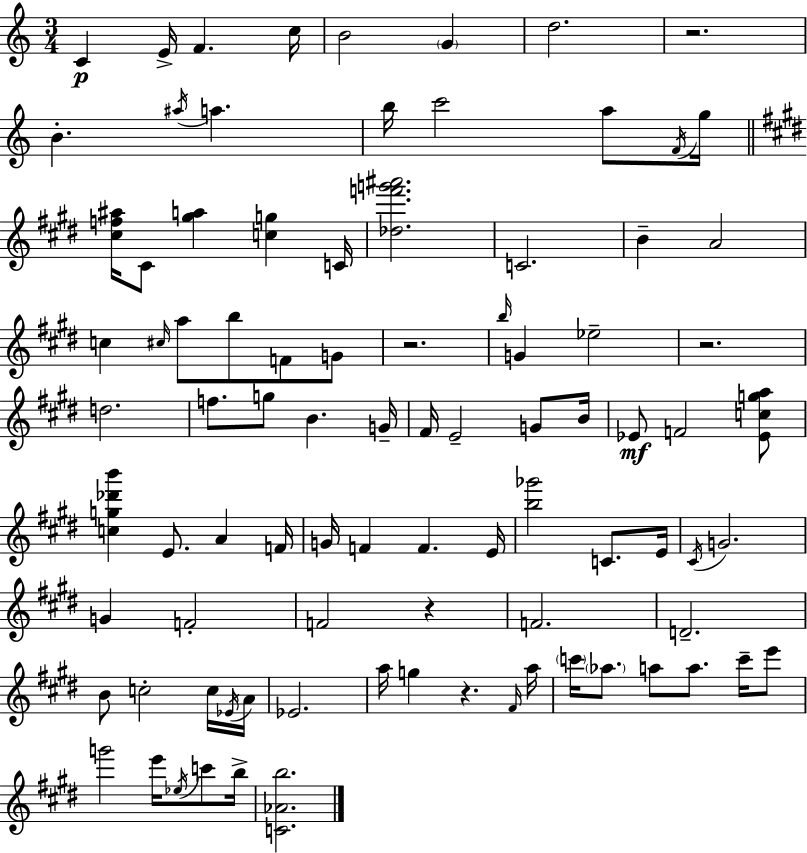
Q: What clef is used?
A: treble